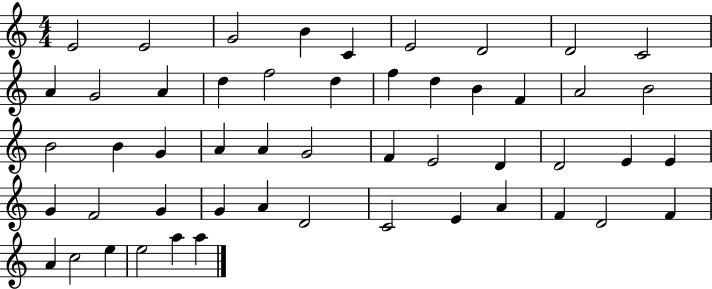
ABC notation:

X:1
T:
M:4/4
L:1/8
K:C
E4 E4 | G4 B2 C2 | E4 D4 | D4 C4 |
A2 G4 A2 | d2 f4 d2 | f2 d2 B2 F2 | A4 B4 |
B4 B2 G2 | A2 A2 G4 | F2 E4 D2 | D4 E2 E2 |
G2 F4 G2 | G2 A2 D4 | C4 E2 A2 | F2 D4 F2 |
A2 c4 e2 | e4 a2 a2 |]